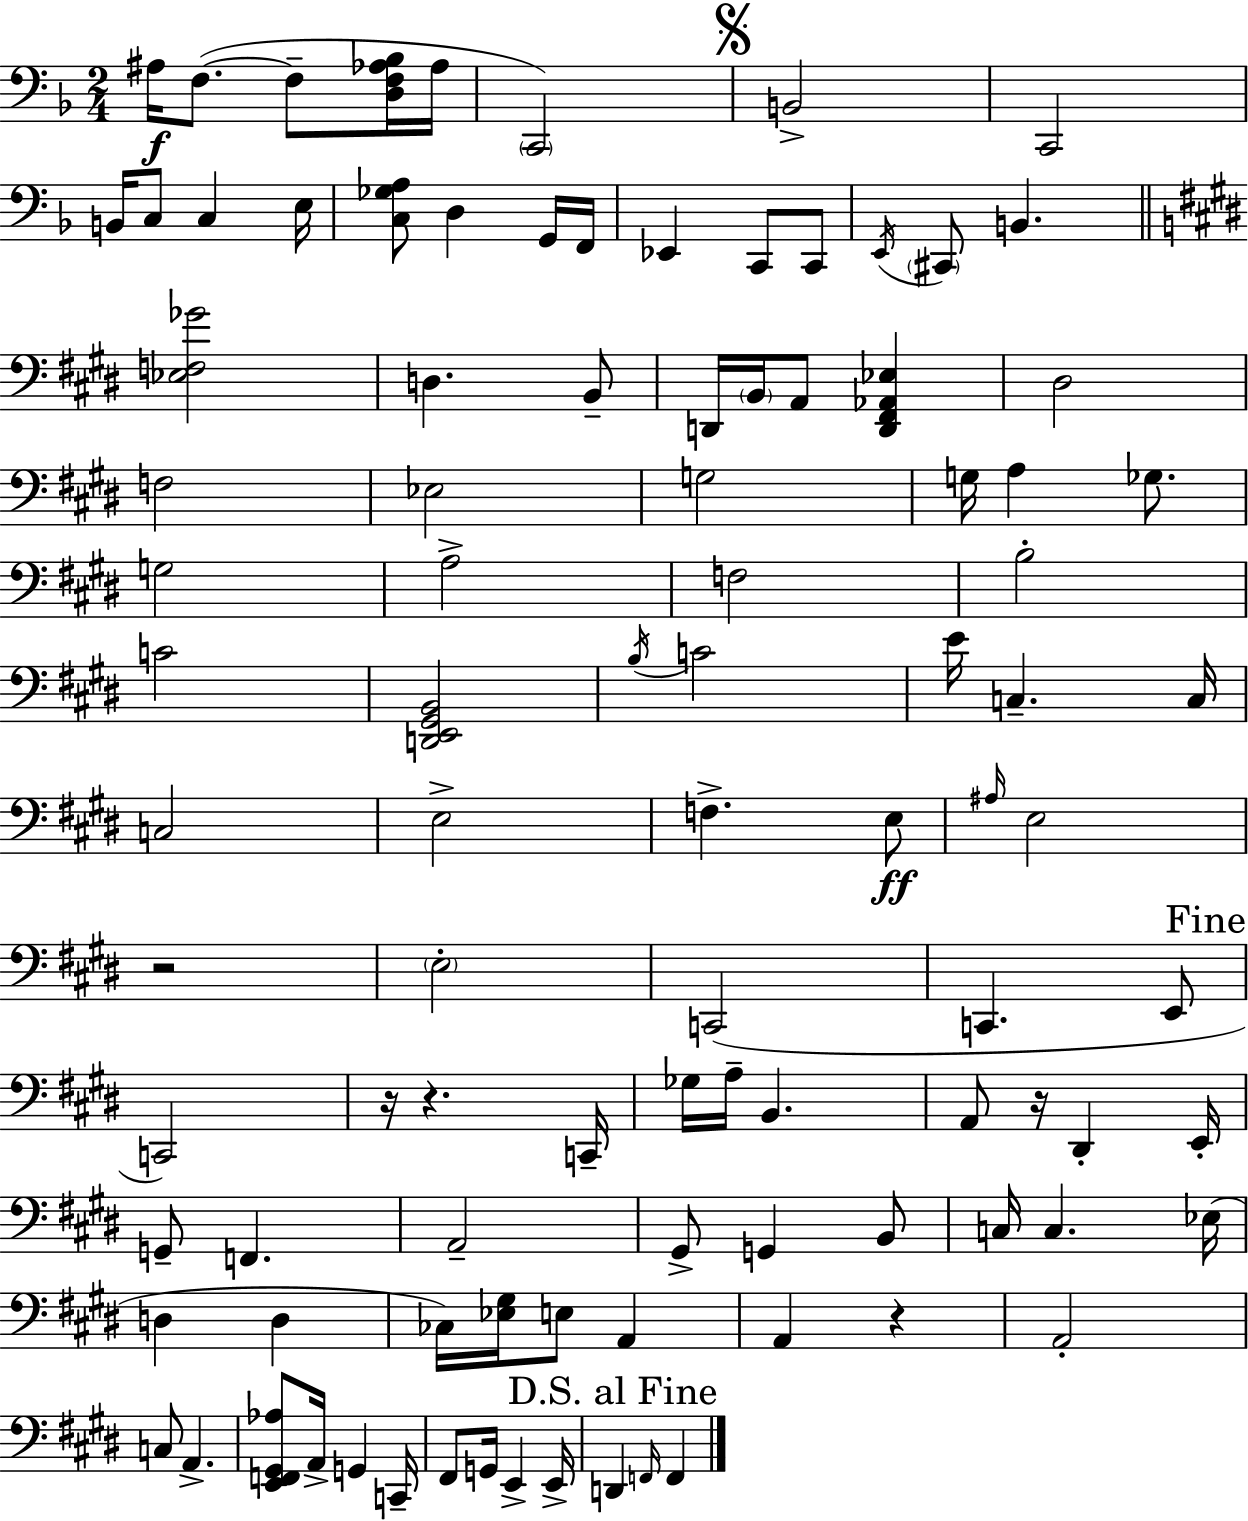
{
  \clef bass
  \numericTimeSignature
  \time 2/4
  \key d \minor
  ais16\f f8.~( f8-- <d f aes bes>16 aes16 | \parenthesize c,2) | \mark \markup { \musicglyph "scripts.segno" } b,2-> | c,2 | \break b,16 c8 c4 e16 | <c ges a>8 d4 g,16 f,16 | ees,4 c,8 c,8 | \acciaccatura { e,16 } \parenthesize cis,8 b,4. | \break \bar "||" \break \key e \major <ees f ges'>2 | d4. b,8-- | d,16 \parenthesize b,16 a,8 <d, fis, aes, ees>4 | dis2 | \break f2 | ees2 | g2 | g16 a4 ges8. | \break g2 | a2-> | f2 | b2-. | \break c'2 | <d, e, gis, b,>2 | \acciaccatura { b16 } c'2 | e'16 c4.-- c16 | \break c2 | e2-> | f4.-> e8\ff | \grace { ais16 } e2 | \break r2 | \parenthesize e2-. | c,2( | c,4. e,8 | \break \once \override Score.RehearsalMark.break-visibility = #begin-of-line-invisible \once \override Score.RehearsalMark.self-alignment-X = #RIGHT \mark "Fine" c,2) | r16 r4. c,16-- | ges16 a16-- b,4. | a,8 r16 dis,4-. e,16-. | \break g,8-- f,4. | a,2-- | gis,8-> g,4 b,8 | c16 c4. ees16( | \break d4 d4 | ces16) <ees gis>16 e8 a,4 | a,4 r4 | a,2-. | \break c8 a,4.-> | <e, f, gis, aes>8 a,16-> g,4 c,16-- | fis,8 g,16 e,4-> e,16-> | d,4 \grace { f,16 } f,4 | \break \once \override Score.RehearsalMark.break-visibility = #begin-of-line-invisible \once \override Score.RehearsalMark.self-alignment-X = #RIGHT \mark "D.S. al Fine" \bar "|."
}